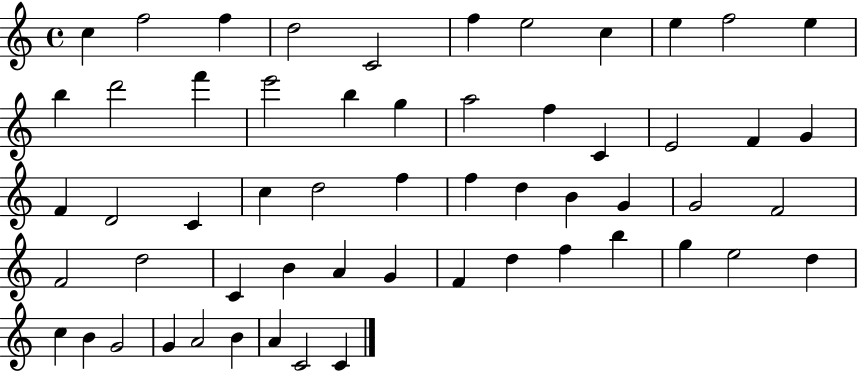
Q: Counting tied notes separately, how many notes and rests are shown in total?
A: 57